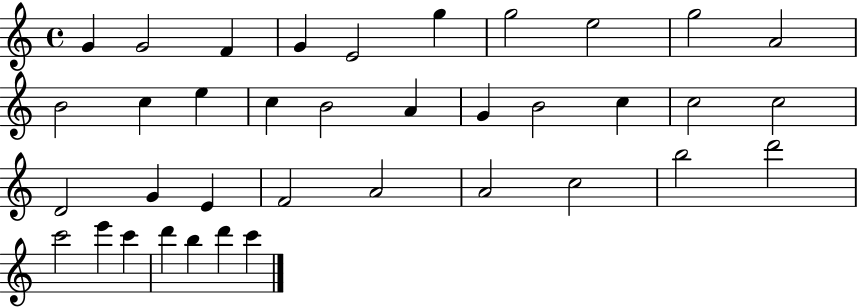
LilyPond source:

{
  \clef treble
  \time 4/4
  \defaultTimeSignature
  \key c \major
  g'4 g'2 f'4 | g'4 e'2 g''4 | g''2 e''2 | g''2 a'2 | \break b'2 c''4 e''4 | c''4 b'2 a'4 | g'4 b'2 c''4 | c''2 c''2 | \break d'2 g'4 e'4 | f'2 a'2 | a'2 c''2 | b''2 d'''2 | \break c'''2 e'''4 c'''4 | d'''4 b''4 d'''4 c'''4 | \bar "|."
}